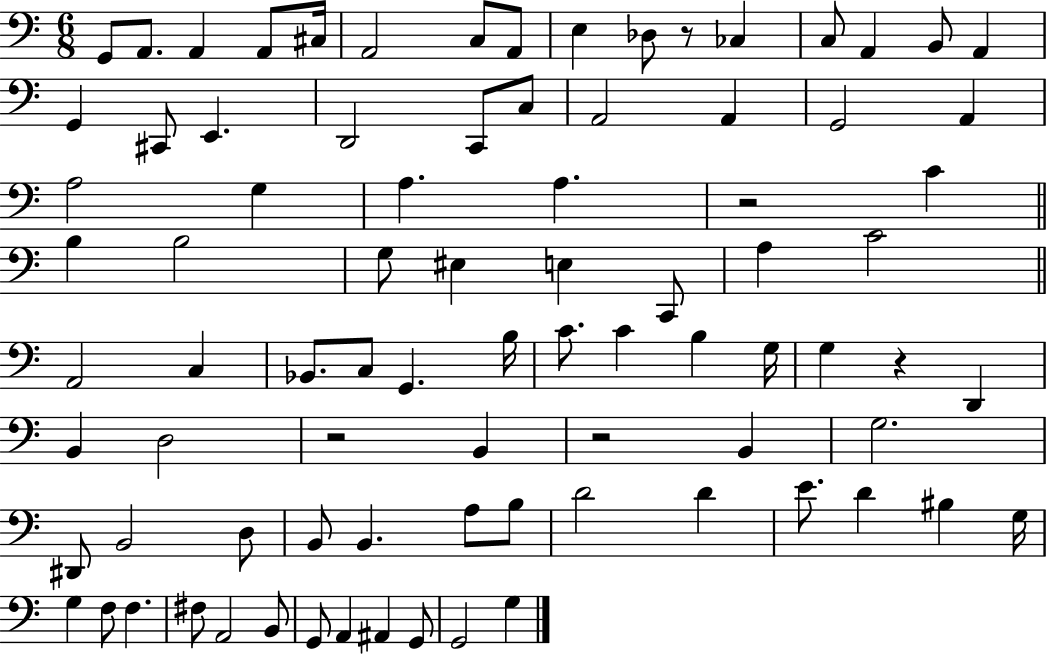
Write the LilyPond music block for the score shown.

{
  \clef bass
  \numericTimeSignature
  \time 6/8
  \key c \major
  g,8 a,8. a,4 a,8 cis16 | a,2 c8 a,8 | e4 des8 r8 ces4 | c8 a,4 b,8 a,4 | \break g,4 cis,8 e,4. | d,2 c,8 c8 | a,2 a,4 | g,2 a,4 | \break a2 g4 | a4. a4. | r2 c'4 | \bar "||" \break \key c \major b4 b2 | g8 eis4 e4 c,8 | a4 c'2 | \bar "||" \break \key c \major a,2 c4 | bes,8. c8 g,4. b16 | c'8. c'4 b4 g16 | g4 r4 d,4 | \break b,4 d2 | r2 b,4 | r2 b,4 | g2. | \break dis,8 b,2 d8 | b,8 b,4. a8 b8 | d'2 d'4 | e'8. d'4 bis4 g16 | \break g4 f8 f4. | fis8 a,2 b,8 | g,8 a,4 ais,4 g,8 | g,2 g4 | \break \bar "|."
}